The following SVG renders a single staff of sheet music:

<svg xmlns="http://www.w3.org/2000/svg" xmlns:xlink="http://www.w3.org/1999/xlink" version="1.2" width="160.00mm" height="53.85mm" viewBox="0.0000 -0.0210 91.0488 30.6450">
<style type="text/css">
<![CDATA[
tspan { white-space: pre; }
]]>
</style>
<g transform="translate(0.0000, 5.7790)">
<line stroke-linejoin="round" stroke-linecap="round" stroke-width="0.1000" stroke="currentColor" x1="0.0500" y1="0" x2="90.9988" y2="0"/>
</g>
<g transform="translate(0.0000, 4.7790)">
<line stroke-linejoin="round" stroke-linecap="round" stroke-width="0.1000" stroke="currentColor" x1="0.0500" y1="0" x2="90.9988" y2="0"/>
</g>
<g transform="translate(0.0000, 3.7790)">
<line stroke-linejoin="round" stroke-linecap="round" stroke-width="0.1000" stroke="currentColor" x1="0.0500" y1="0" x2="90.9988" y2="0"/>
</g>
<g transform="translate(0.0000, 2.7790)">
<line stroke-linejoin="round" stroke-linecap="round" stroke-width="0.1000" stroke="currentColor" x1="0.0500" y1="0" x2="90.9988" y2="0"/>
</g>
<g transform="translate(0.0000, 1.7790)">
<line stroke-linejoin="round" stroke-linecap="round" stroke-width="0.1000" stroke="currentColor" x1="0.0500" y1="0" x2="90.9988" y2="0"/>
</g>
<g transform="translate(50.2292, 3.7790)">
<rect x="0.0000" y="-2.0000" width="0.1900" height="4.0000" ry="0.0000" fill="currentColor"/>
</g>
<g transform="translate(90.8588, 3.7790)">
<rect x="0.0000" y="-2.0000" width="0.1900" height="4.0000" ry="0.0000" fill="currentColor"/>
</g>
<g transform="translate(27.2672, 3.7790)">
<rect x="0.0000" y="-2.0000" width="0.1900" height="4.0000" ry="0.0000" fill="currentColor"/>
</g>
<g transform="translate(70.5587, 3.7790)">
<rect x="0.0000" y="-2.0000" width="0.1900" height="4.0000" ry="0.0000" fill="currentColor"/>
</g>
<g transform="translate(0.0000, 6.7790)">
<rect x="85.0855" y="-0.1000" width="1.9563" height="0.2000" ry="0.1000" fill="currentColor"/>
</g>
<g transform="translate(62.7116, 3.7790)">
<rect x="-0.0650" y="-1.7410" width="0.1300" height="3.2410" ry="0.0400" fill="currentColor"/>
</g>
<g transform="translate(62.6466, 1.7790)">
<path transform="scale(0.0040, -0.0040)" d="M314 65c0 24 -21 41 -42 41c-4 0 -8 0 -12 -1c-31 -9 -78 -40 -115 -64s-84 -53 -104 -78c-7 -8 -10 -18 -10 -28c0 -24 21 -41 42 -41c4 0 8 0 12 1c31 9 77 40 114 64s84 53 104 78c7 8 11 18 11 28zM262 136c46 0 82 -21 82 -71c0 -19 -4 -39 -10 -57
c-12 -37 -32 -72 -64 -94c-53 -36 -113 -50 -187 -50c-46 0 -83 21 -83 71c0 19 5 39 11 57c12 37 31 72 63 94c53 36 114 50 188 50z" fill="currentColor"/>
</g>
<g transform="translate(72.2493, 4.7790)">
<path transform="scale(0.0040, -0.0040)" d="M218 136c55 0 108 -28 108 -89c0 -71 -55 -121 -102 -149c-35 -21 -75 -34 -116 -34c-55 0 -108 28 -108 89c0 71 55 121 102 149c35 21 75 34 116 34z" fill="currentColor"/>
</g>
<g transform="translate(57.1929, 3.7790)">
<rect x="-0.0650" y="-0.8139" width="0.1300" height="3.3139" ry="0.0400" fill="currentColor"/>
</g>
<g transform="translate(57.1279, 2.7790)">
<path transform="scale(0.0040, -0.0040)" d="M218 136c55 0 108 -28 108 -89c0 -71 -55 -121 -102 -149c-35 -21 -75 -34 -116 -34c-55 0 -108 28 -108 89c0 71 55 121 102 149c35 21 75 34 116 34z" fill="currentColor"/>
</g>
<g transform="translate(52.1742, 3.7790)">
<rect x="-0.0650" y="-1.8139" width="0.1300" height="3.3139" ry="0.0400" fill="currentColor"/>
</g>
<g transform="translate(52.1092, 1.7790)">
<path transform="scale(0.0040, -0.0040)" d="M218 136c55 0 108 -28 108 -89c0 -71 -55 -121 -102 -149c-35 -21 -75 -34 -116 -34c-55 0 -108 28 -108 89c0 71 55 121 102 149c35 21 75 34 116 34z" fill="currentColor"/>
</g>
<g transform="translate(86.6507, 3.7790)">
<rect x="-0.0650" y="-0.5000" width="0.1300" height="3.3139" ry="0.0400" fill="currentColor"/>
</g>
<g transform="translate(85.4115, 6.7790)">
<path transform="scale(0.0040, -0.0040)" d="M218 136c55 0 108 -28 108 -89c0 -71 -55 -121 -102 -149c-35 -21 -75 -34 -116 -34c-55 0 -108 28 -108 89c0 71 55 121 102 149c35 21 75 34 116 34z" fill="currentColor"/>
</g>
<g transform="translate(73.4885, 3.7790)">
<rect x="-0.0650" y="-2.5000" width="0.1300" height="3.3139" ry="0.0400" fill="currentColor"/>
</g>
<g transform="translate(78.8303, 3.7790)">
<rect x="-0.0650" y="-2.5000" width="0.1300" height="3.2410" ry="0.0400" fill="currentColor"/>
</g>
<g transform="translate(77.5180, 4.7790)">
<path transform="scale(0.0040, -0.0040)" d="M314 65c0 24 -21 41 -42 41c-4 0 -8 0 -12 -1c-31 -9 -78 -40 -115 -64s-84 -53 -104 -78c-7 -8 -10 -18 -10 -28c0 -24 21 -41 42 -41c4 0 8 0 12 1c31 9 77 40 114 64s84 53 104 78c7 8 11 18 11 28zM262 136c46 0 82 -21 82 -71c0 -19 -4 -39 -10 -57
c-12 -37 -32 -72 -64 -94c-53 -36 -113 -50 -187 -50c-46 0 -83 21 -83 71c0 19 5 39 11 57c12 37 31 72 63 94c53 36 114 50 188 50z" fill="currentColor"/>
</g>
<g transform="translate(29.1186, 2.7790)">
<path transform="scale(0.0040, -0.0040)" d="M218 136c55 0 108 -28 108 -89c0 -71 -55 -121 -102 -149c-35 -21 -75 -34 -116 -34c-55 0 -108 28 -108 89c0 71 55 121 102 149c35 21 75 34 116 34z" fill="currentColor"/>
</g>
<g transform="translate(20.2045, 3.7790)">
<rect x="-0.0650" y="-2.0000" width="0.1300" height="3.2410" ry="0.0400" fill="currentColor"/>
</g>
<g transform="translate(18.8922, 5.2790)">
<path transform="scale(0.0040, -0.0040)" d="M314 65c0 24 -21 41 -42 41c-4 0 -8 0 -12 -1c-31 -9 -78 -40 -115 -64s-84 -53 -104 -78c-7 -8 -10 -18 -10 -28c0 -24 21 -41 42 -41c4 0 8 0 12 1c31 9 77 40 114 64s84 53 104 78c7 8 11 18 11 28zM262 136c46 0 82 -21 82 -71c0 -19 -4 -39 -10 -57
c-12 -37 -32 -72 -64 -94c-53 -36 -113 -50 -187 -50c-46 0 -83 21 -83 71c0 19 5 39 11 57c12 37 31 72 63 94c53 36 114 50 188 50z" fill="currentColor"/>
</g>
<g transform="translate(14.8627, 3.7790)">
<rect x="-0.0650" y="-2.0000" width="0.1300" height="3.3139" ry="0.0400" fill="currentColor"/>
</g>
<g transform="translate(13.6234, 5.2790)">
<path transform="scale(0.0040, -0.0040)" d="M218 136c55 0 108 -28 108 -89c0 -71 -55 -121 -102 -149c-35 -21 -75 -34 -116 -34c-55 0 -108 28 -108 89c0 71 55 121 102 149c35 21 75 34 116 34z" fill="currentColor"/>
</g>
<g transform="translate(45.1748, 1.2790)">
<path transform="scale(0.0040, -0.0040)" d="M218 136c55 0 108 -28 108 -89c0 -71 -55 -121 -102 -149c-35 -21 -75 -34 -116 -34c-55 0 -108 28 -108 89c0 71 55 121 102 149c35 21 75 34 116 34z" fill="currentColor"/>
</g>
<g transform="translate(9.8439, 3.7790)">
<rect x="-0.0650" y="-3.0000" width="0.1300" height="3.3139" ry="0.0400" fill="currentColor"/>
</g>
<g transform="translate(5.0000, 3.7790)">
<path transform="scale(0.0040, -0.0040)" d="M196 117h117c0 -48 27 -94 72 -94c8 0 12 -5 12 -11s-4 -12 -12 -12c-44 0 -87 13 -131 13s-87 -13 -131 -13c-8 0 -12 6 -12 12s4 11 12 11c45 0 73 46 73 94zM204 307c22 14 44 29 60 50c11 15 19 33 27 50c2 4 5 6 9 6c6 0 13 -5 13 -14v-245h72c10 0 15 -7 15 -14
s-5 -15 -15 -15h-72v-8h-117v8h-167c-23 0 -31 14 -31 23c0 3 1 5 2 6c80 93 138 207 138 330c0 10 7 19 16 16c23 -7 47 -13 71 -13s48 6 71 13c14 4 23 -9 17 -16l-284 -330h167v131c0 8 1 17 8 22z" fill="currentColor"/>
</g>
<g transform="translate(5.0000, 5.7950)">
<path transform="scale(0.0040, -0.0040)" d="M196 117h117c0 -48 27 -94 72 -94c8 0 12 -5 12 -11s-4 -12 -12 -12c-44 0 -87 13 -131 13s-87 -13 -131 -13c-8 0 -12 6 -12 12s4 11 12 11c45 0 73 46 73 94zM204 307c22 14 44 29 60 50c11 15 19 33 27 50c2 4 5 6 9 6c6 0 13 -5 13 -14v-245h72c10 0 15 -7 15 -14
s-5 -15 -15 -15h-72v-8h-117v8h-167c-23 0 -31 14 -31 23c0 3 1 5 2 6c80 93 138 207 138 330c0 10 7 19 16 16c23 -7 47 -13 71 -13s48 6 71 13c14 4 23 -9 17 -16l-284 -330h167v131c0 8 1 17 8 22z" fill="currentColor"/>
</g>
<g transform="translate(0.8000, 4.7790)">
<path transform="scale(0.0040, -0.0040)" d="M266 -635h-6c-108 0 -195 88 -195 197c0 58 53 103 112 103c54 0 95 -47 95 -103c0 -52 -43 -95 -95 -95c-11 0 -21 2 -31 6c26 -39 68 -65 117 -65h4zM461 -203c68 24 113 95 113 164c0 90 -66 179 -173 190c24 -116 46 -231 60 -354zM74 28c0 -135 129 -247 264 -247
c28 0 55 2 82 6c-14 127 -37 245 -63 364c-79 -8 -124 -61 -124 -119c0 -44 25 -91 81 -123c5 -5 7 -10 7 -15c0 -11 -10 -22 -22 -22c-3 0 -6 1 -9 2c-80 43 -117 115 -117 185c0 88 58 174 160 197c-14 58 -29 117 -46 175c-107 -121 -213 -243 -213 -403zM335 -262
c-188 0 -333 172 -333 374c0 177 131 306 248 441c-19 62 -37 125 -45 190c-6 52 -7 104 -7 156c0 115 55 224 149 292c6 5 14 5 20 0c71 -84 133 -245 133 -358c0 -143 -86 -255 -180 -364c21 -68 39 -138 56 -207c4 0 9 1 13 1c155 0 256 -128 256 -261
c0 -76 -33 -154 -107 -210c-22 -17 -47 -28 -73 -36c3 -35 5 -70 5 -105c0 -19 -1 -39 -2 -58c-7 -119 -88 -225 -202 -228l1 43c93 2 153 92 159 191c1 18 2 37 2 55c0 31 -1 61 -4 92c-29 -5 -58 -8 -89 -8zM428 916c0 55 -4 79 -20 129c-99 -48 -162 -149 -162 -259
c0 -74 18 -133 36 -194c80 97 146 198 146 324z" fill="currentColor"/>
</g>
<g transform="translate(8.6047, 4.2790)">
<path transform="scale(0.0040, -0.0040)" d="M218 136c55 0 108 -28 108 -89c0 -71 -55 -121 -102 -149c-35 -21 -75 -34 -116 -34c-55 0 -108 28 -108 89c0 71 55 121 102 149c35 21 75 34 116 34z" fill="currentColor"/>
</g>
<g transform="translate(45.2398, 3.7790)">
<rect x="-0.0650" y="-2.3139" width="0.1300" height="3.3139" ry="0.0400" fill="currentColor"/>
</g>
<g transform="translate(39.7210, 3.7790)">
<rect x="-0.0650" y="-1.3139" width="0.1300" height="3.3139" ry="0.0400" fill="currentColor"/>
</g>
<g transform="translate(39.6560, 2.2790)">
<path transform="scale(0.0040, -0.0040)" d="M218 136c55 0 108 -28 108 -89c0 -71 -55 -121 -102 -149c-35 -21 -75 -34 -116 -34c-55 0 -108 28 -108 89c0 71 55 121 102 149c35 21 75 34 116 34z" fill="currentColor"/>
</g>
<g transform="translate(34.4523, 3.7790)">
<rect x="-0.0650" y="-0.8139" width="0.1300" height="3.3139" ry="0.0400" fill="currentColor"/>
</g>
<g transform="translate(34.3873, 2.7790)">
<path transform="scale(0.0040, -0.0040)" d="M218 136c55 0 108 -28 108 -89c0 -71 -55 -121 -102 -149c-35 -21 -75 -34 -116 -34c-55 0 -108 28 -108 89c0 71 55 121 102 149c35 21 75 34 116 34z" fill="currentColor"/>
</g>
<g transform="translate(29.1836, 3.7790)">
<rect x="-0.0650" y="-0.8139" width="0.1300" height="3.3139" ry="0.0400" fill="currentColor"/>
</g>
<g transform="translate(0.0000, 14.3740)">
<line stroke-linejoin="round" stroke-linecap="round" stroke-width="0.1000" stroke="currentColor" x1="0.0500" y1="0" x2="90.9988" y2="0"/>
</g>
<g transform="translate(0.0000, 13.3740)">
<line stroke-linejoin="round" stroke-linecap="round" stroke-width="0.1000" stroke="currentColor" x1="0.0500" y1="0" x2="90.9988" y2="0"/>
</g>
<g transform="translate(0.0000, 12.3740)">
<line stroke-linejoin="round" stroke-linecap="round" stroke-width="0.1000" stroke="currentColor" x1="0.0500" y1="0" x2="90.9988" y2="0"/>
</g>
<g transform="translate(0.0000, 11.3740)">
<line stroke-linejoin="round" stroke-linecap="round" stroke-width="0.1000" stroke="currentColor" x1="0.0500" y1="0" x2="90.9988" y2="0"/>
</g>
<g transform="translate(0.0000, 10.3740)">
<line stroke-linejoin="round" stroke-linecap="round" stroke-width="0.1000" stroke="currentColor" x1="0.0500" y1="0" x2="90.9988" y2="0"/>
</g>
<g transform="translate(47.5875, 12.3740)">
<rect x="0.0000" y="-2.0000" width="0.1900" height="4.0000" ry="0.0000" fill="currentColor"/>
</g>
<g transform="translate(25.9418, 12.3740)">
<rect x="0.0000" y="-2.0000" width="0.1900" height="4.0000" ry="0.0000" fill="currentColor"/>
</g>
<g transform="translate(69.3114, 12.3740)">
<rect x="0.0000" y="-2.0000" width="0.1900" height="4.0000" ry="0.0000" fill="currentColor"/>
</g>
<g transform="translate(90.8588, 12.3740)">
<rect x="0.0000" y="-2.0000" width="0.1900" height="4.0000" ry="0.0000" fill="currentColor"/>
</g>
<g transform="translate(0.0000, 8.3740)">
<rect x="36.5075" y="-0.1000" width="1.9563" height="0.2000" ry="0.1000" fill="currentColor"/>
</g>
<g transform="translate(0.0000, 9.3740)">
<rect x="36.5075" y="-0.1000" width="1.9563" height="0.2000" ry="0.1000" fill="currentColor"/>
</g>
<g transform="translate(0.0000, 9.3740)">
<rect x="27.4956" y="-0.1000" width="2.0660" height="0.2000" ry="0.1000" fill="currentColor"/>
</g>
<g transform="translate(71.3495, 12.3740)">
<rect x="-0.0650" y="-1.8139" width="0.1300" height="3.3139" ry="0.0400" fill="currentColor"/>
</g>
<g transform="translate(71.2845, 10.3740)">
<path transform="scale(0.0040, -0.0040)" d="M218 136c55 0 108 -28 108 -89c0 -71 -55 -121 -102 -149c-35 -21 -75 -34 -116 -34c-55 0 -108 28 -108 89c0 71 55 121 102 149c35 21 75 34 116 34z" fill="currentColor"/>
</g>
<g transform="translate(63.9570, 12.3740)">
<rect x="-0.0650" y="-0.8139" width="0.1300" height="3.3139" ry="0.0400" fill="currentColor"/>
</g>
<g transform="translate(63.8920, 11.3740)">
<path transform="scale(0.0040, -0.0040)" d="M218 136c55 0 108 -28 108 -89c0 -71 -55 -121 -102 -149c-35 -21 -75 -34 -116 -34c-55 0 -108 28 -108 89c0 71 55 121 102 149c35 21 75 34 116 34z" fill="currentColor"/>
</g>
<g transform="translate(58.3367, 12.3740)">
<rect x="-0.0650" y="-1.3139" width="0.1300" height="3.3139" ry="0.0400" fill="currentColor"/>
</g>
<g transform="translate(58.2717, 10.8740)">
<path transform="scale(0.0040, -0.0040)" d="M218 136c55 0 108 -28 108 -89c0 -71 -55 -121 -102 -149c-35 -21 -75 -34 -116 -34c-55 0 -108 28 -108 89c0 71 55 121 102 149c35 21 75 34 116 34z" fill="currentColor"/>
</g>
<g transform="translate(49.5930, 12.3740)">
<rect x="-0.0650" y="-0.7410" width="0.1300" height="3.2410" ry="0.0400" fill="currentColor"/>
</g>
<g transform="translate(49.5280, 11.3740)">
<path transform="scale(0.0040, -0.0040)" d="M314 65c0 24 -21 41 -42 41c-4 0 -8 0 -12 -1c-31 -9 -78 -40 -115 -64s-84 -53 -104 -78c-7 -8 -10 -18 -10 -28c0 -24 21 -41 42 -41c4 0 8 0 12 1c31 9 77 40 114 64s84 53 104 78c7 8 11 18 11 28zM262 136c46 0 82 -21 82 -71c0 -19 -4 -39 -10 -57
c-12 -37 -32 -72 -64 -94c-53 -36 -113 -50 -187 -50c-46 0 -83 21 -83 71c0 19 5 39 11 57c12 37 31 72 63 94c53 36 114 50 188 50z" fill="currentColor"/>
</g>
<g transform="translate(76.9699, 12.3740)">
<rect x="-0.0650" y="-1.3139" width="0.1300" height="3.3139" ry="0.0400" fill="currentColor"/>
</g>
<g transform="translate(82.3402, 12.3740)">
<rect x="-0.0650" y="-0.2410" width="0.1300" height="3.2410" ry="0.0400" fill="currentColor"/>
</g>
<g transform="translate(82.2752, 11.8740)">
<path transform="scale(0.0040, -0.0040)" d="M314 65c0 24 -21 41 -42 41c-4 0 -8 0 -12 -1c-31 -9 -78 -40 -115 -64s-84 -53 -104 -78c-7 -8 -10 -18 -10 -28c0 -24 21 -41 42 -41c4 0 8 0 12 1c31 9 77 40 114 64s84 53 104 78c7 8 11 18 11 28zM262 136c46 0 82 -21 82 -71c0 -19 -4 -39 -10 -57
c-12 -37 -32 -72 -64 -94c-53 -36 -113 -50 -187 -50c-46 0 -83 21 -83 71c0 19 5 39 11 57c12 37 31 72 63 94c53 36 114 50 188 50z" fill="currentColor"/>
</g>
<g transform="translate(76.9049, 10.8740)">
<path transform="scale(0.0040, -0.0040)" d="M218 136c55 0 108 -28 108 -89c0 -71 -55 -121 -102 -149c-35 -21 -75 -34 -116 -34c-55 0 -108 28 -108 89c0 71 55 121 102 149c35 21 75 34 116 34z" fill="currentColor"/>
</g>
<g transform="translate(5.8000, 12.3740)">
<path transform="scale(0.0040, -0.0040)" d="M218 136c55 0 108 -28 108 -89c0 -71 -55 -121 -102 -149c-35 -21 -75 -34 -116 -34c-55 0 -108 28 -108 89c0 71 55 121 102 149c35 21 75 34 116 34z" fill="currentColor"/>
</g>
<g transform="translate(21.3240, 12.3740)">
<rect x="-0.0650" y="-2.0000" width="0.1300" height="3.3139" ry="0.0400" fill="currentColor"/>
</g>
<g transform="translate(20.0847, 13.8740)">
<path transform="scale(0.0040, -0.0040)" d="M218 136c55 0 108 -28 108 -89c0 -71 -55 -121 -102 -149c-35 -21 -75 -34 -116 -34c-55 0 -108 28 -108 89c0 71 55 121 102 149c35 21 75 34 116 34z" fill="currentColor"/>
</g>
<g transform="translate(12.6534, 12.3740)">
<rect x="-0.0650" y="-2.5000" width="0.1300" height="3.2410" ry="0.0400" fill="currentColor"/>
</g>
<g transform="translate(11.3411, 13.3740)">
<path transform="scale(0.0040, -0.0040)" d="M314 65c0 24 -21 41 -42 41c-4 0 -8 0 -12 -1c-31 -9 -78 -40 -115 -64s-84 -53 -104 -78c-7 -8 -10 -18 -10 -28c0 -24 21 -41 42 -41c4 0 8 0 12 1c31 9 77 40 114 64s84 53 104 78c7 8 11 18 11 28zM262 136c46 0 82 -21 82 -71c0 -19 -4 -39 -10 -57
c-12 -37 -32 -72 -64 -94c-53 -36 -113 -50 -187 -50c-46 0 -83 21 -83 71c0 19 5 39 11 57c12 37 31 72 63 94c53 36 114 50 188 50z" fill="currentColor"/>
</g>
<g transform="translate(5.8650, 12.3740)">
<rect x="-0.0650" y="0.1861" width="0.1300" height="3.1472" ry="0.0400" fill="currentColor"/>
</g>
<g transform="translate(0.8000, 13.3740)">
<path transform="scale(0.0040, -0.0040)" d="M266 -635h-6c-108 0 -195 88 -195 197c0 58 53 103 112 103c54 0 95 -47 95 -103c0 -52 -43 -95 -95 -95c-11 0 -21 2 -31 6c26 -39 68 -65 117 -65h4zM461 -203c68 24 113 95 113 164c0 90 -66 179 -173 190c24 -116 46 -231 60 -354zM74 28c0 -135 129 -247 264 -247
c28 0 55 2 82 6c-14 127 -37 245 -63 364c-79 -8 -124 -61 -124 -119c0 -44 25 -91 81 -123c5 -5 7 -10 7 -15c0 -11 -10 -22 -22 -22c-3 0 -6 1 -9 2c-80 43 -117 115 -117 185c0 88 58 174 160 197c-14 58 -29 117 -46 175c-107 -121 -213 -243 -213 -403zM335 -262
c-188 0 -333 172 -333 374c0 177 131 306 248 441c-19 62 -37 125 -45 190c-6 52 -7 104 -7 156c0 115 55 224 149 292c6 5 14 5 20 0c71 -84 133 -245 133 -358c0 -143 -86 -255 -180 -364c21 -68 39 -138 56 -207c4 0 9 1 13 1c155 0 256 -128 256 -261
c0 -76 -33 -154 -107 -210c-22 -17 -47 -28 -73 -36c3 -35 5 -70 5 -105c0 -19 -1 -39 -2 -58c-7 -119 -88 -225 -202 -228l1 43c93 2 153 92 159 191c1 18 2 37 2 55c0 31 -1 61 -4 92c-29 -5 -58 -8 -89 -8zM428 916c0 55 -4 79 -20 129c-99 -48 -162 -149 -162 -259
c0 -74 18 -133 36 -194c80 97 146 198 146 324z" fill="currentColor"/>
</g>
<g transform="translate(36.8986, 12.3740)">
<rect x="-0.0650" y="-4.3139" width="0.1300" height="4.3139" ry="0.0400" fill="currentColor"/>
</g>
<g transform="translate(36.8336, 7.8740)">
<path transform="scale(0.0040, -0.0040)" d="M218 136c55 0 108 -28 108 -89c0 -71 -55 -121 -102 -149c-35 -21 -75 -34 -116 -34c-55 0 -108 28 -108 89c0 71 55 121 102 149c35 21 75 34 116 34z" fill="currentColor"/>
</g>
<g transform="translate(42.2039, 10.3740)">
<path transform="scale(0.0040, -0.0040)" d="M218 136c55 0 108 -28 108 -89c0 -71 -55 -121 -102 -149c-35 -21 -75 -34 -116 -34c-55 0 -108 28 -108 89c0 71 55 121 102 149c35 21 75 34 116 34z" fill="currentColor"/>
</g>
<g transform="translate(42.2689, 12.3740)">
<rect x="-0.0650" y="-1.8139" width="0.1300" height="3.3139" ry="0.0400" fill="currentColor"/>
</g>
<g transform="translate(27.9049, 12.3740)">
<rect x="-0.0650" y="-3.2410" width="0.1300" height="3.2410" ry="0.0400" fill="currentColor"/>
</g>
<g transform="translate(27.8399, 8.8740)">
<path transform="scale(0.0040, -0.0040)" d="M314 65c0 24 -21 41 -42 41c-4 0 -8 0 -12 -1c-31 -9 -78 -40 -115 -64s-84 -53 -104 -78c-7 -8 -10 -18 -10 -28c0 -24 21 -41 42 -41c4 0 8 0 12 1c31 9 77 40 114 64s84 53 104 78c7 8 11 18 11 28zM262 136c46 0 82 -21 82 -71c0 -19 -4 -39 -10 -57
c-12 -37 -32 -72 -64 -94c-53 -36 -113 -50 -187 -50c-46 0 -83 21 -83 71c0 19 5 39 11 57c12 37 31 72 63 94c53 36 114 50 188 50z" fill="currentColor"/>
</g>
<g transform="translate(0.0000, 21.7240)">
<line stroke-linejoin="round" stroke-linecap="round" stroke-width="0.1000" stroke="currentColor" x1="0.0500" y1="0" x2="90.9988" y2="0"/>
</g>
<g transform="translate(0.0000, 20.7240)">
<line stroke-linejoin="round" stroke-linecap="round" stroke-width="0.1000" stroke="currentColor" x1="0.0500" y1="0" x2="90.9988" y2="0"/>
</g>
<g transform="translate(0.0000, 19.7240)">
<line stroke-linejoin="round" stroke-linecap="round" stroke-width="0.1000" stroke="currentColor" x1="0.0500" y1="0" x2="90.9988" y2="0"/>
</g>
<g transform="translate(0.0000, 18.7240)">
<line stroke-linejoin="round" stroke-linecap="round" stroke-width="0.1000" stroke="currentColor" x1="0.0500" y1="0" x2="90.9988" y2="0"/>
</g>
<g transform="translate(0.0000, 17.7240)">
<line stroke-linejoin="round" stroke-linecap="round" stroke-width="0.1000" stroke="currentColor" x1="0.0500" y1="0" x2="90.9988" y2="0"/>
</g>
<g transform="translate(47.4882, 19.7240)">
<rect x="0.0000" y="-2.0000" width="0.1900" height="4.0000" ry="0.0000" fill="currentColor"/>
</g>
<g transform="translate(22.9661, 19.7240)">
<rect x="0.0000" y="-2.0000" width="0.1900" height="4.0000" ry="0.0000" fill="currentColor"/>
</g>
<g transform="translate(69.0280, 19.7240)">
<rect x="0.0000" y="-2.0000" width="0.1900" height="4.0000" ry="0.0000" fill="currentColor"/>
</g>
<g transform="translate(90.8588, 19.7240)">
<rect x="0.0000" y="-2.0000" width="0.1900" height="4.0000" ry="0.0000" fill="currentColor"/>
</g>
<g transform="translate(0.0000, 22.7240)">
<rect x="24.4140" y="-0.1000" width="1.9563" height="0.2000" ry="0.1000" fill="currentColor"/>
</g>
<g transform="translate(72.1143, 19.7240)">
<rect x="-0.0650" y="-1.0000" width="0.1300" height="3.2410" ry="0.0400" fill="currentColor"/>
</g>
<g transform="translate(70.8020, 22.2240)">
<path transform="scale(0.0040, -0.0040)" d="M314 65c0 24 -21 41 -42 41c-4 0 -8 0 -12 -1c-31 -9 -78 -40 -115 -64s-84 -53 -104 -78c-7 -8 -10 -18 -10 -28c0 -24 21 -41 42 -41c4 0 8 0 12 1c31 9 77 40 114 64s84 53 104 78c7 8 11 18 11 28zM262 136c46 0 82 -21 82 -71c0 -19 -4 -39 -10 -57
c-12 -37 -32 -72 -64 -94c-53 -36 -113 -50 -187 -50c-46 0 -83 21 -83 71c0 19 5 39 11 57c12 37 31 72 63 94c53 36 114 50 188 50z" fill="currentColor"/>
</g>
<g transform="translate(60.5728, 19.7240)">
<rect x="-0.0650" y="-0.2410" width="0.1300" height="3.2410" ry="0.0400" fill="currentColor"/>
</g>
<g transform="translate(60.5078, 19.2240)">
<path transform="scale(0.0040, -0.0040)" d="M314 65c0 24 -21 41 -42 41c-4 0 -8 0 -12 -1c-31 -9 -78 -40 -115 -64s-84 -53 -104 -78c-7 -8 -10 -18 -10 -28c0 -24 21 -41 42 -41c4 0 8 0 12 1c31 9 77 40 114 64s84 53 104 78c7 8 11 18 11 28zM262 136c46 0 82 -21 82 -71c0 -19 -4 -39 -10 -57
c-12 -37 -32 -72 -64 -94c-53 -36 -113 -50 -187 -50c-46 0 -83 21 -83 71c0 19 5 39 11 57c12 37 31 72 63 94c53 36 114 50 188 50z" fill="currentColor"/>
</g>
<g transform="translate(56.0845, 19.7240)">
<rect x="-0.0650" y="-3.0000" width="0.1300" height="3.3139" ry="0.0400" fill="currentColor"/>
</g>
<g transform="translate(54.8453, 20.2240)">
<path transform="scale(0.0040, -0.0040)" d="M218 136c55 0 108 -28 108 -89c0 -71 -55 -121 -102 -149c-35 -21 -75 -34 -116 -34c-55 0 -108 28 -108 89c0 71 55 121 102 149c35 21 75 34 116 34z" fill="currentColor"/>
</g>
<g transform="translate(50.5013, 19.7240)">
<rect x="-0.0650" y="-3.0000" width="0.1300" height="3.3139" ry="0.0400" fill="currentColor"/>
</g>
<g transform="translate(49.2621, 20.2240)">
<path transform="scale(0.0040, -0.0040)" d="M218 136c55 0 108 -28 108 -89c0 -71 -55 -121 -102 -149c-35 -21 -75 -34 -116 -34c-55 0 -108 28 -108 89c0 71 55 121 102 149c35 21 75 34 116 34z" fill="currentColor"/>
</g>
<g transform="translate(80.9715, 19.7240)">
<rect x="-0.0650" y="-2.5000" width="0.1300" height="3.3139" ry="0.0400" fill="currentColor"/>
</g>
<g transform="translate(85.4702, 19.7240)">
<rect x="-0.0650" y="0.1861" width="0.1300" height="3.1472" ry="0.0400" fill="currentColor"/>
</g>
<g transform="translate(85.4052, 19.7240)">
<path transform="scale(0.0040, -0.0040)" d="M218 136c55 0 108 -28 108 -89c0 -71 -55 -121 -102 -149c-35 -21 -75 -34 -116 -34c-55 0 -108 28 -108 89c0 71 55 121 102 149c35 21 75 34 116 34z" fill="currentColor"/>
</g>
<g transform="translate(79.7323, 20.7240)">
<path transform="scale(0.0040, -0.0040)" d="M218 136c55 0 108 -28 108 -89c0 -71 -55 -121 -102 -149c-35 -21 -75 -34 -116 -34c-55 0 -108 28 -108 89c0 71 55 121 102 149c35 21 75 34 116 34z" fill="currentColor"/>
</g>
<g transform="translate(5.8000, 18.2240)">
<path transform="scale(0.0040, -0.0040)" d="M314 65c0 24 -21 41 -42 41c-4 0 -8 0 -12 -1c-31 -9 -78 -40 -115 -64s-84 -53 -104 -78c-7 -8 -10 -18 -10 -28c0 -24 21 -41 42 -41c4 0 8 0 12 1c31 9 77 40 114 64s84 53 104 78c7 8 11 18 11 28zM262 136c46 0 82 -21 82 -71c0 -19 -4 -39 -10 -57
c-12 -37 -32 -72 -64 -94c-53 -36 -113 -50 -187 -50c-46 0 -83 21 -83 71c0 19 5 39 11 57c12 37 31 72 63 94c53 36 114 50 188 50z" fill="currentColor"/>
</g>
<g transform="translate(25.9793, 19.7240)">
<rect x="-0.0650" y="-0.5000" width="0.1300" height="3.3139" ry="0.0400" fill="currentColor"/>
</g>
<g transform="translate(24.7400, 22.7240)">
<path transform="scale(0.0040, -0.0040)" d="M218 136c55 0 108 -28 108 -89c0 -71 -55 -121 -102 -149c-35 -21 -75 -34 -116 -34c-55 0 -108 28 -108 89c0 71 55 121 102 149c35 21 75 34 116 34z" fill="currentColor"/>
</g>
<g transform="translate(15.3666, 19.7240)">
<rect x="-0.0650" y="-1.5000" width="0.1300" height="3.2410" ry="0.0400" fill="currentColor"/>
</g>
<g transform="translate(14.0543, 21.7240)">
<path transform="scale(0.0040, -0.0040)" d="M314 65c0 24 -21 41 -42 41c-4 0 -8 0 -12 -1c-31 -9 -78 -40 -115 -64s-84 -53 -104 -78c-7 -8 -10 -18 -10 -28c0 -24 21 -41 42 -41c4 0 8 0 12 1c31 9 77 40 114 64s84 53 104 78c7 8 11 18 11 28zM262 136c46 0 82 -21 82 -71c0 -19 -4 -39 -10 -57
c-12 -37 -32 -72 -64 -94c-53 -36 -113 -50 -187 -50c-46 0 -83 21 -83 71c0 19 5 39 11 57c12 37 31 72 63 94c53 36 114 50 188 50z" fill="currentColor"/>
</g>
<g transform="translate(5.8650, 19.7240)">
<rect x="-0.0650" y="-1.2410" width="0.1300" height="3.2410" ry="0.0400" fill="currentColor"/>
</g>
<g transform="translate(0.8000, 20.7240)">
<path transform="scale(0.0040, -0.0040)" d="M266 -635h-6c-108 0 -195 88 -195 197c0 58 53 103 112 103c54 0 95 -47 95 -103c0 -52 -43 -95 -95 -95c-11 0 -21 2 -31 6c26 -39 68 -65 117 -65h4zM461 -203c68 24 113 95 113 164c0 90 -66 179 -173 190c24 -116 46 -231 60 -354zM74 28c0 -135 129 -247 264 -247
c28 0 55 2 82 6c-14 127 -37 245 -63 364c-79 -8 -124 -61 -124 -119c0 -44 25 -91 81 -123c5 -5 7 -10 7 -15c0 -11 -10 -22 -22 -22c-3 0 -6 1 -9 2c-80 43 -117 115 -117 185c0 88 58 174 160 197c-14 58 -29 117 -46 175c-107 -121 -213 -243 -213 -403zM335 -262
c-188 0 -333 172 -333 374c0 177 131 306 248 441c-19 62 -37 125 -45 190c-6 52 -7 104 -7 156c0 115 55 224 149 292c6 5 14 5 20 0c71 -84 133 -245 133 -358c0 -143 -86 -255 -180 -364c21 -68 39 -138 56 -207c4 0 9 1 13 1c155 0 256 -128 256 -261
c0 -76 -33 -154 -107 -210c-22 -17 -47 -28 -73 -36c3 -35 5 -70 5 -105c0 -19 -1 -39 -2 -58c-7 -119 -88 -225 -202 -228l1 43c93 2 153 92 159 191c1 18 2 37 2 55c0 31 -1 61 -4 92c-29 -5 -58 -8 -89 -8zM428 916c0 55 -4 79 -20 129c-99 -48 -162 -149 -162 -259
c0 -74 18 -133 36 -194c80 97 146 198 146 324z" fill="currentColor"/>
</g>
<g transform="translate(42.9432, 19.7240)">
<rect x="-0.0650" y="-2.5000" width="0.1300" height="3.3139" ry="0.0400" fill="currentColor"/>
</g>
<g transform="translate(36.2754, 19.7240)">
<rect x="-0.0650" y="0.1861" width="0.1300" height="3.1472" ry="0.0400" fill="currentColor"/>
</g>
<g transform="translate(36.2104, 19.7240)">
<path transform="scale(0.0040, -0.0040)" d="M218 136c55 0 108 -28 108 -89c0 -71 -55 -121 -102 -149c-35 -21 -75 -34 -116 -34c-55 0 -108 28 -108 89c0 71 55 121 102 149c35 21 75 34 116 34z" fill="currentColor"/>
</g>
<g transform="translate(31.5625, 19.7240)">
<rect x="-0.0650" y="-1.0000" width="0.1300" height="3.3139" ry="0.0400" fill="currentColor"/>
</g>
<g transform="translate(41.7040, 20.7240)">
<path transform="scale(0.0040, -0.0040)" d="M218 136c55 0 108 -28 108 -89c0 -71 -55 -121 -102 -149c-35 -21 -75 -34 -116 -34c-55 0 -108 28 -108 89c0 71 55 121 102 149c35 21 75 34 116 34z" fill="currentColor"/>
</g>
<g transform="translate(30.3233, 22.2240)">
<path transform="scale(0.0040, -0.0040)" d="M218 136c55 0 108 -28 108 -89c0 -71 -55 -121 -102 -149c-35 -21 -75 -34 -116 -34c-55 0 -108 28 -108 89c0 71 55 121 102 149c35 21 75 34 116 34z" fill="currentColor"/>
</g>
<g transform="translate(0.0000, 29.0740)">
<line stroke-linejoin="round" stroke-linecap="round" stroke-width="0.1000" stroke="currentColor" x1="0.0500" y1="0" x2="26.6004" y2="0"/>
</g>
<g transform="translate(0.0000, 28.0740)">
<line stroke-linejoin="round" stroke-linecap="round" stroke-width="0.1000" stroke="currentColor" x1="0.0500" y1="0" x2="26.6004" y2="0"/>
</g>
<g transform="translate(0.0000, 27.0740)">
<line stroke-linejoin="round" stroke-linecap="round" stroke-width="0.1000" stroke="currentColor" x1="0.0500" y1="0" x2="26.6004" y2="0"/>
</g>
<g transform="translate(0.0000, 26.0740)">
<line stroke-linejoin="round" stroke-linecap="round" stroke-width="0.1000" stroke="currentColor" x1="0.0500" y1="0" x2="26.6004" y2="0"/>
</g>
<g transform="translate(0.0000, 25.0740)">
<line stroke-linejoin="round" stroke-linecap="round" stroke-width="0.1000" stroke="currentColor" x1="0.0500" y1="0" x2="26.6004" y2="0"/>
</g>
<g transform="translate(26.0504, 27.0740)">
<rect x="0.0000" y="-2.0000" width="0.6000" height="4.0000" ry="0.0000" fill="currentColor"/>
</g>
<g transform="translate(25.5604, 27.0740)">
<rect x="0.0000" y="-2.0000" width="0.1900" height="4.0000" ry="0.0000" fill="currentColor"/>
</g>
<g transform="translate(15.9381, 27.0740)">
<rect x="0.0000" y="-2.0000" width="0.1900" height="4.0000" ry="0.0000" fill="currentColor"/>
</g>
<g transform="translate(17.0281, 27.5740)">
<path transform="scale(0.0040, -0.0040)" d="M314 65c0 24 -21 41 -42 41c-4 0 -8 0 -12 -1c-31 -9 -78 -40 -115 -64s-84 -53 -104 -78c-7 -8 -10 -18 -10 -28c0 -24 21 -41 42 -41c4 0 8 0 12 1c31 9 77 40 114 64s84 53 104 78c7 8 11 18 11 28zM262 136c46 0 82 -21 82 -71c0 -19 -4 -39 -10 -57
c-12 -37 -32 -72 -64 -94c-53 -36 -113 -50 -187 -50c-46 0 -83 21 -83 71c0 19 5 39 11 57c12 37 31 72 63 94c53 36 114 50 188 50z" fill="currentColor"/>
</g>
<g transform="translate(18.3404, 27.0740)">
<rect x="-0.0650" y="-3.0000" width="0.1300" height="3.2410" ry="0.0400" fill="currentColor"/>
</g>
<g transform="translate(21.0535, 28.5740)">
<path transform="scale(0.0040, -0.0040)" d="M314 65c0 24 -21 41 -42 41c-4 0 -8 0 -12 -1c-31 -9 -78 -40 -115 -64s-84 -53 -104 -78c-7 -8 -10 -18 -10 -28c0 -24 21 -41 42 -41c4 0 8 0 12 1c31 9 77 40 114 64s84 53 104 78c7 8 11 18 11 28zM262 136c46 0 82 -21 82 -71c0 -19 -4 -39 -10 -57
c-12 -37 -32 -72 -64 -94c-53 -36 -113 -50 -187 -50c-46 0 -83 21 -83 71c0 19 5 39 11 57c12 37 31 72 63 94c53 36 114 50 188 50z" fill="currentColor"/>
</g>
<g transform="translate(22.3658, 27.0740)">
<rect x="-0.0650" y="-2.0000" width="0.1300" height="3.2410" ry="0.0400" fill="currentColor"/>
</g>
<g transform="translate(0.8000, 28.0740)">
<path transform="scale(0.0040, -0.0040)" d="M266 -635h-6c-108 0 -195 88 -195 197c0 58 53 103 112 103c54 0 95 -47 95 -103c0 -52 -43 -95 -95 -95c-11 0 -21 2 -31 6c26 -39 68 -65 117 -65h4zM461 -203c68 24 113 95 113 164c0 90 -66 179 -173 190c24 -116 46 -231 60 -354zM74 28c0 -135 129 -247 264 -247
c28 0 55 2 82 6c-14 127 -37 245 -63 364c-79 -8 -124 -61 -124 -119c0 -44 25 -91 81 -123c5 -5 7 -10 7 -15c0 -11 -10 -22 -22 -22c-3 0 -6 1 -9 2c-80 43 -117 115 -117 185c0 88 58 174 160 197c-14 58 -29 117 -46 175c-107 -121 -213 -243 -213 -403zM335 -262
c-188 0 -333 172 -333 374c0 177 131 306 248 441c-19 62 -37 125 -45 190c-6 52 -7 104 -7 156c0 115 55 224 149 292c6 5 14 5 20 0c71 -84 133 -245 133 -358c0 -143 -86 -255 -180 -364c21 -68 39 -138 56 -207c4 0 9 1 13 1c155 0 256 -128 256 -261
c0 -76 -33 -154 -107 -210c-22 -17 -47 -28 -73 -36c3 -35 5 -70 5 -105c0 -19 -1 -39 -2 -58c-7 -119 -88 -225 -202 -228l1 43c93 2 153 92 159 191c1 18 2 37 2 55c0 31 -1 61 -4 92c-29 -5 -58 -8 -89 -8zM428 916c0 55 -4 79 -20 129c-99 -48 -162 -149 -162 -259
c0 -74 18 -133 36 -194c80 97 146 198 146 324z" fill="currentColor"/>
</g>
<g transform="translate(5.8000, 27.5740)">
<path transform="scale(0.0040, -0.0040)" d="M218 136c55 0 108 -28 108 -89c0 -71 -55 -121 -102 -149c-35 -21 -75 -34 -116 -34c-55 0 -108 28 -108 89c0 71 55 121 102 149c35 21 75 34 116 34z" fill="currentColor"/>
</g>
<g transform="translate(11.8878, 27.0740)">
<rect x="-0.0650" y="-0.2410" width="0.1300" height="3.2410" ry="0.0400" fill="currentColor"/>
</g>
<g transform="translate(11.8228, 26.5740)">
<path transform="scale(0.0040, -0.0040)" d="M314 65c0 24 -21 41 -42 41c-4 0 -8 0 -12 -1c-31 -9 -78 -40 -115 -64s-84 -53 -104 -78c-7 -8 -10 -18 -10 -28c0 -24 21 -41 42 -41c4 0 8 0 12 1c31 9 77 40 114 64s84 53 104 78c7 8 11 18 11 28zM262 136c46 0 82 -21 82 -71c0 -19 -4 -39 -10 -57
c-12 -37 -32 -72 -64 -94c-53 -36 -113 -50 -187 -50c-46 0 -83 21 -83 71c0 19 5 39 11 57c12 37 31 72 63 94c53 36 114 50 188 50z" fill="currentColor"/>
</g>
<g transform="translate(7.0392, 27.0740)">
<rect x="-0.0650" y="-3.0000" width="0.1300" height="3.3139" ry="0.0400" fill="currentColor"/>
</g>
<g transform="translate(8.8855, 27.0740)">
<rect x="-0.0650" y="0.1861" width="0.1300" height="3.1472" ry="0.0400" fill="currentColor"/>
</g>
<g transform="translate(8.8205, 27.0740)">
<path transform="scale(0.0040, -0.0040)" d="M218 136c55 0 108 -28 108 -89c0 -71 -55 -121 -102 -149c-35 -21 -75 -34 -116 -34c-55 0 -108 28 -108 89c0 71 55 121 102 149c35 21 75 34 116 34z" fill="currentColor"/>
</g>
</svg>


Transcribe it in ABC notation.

X:1
T:
M:4/4
L:1/8
K:C
A2 F2 F4 | d2 d2 e2 g2 | f2 d2 f4 | G2 G4 C2 |
B2 G4 F2 | b4 d'2 f2 | d4 e2 d2 | f2 e2 c4 |
e4 E4 | C2 D2 B2 G2 | A2 A2 c4 | D4 G2 B2 |
A2 B2 c4 | A4 F4 |]